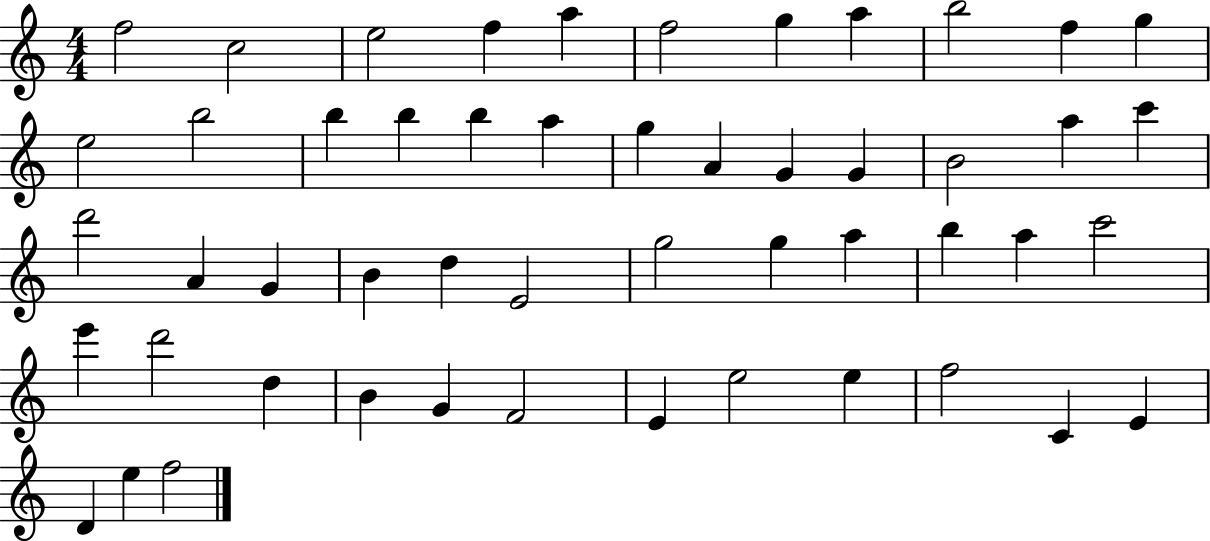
F5/h C5/h E5/h F5/q A5/q F5/h G5/q A5/q B5/h F5/q G5/q E5/h B5/h B5/q B5/q B5/q A5/q G5/q A4/q G4/q G4/q B4/h A5/q C6/q D6/h A4/q G4/q B4/q D5/q E4/h G5/h G5/q A5/q B5/q A5/q C6/h E6/q D6/h D5/q B4/q G4/q F4/h E4/q E5/h E5/q F5/h C4/q E4/q D4/q E5/q F5/h